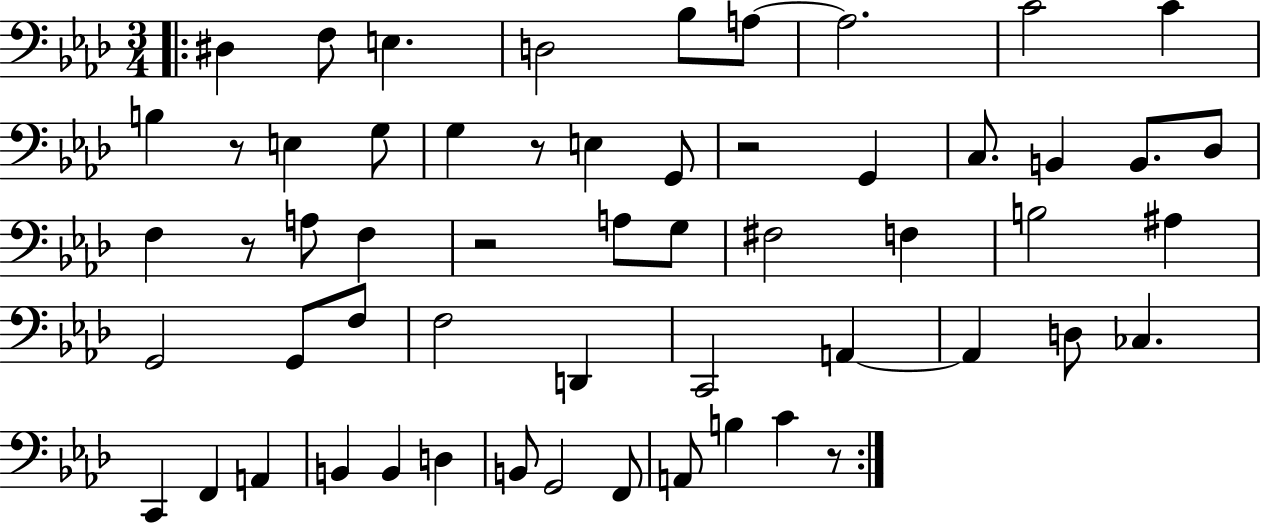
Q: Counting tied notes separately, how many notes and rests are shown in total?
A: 57